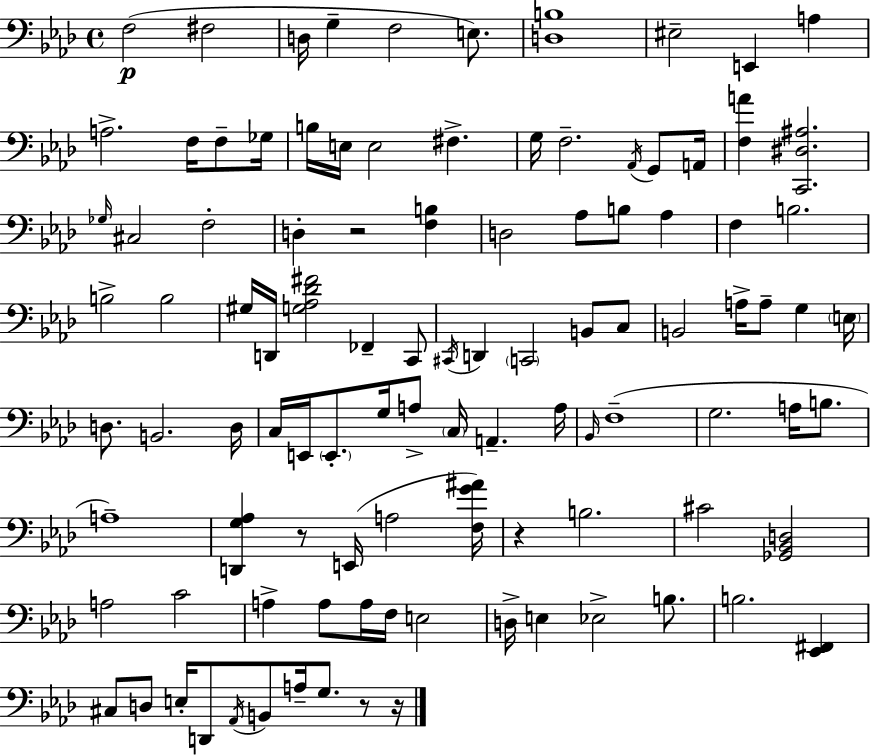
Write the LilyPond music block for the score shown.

{
  \clef bass
  \time 4/4
  \defaultTimeSignature
  \key f \minor
  f2(\p fis2 | d16 g4-- f2 e8.) | <d b>1 | eis2-- e,4 a4 | \break a2.-> f16 f8-- ges16 | b16 e16 e2 fis4.-> | g16 f2.-- \acciaccatura { aes,16 } g,8 a,16 | <f a'>4 <c, dis ais>2. | \break \grace { ges16 } cis2 f2-. | d4-. r2 <f b>4 | d2 aes8 b8 aes4 | f4 b2. | \break b2-> b2 | gis16 d,16 <g aes des' fis'>2 fes,4-- c,8 | \acciaccatura { cis,16 } d,4 \parenthesize c,2 b,8 c8 | b,2 a16-> a8-- g4 \parenthesize e16 | \break d8. b,2. d16 | c16 e,16 \parenthesize e,8.-. g16 a8-> \parenthesize c16 a,4.-- a16 | \grace { bes,16 }( f1-- | g2. a16 b8. | \break a1--) | <d, g aes>4 r8 e,16( a2 <f g' ais'>16) | r4 b2. | cis'2 <ges, bes, d>2 | \break a2 c'2 | a4-> a8 a16 f16 e2 | d16-> e4 ees2-> b8. | b2. <ees, fis,>4 | \break cis8 d8 e16-. d,8 \acciaccatura { aes,16 } b,8 a16-- g8. r8 r16 | \bar "|."
}